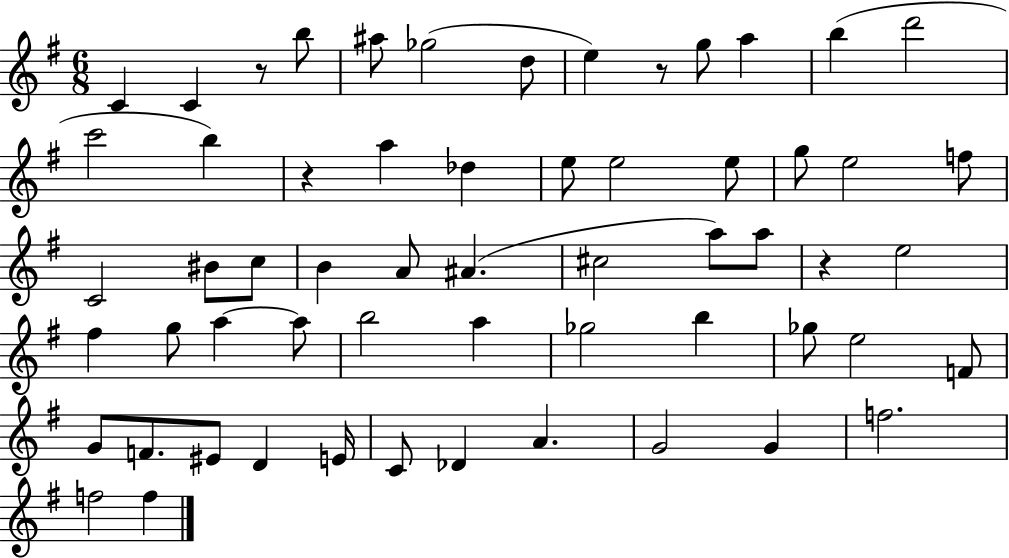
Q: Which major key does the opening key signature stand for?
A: G major